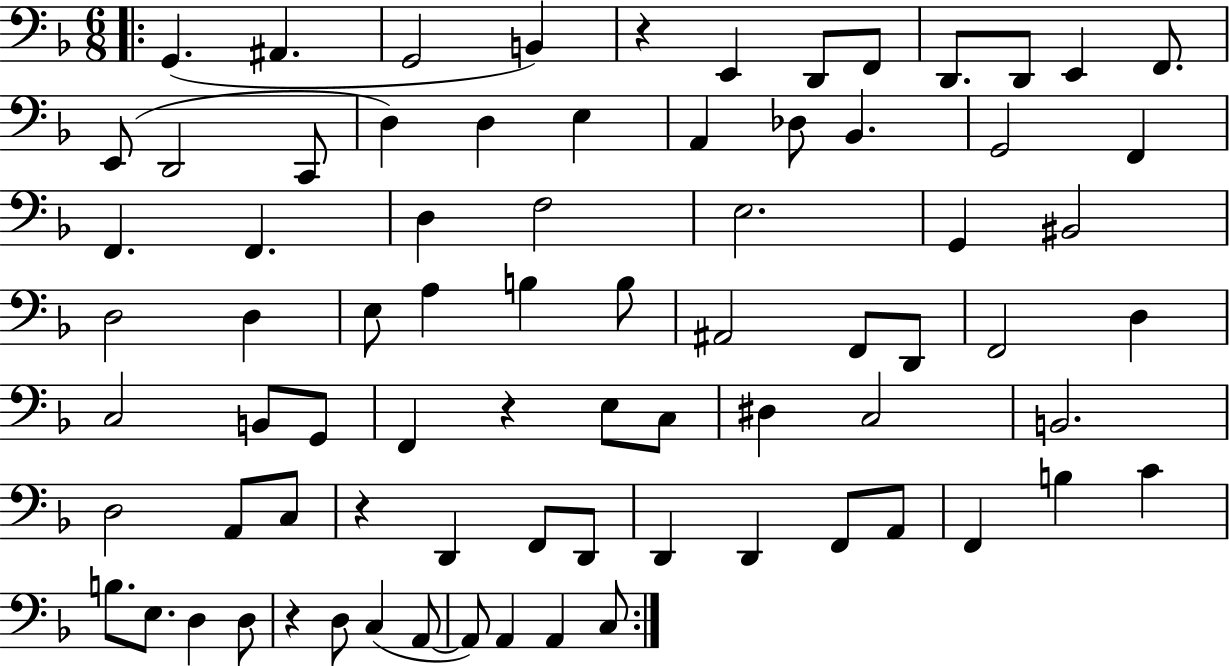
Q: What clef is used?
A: bass